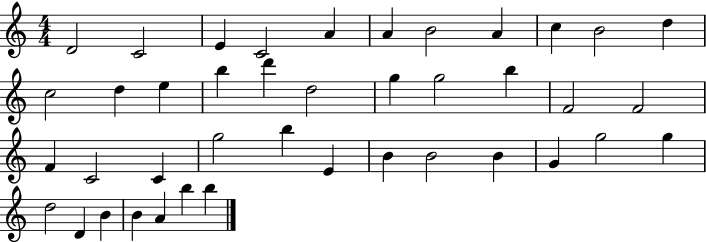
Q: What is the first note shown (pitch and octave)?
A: D4